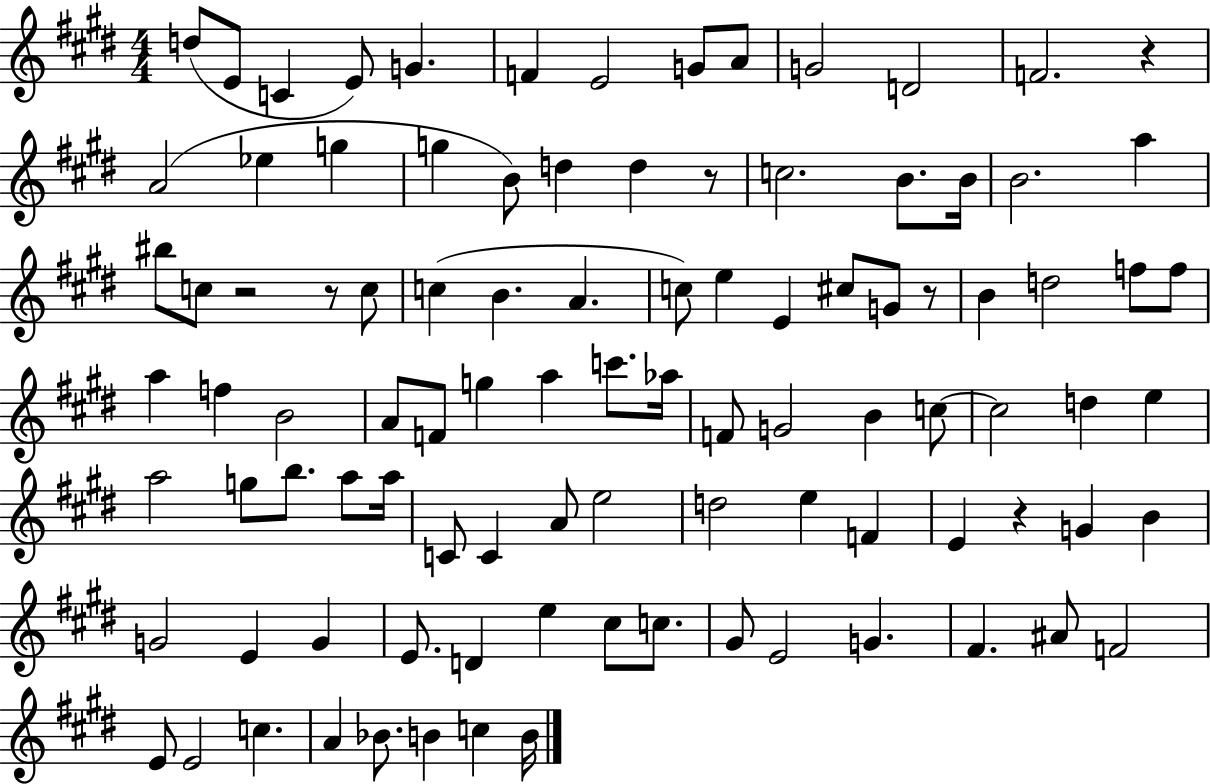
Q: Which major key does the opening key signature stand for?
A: E major